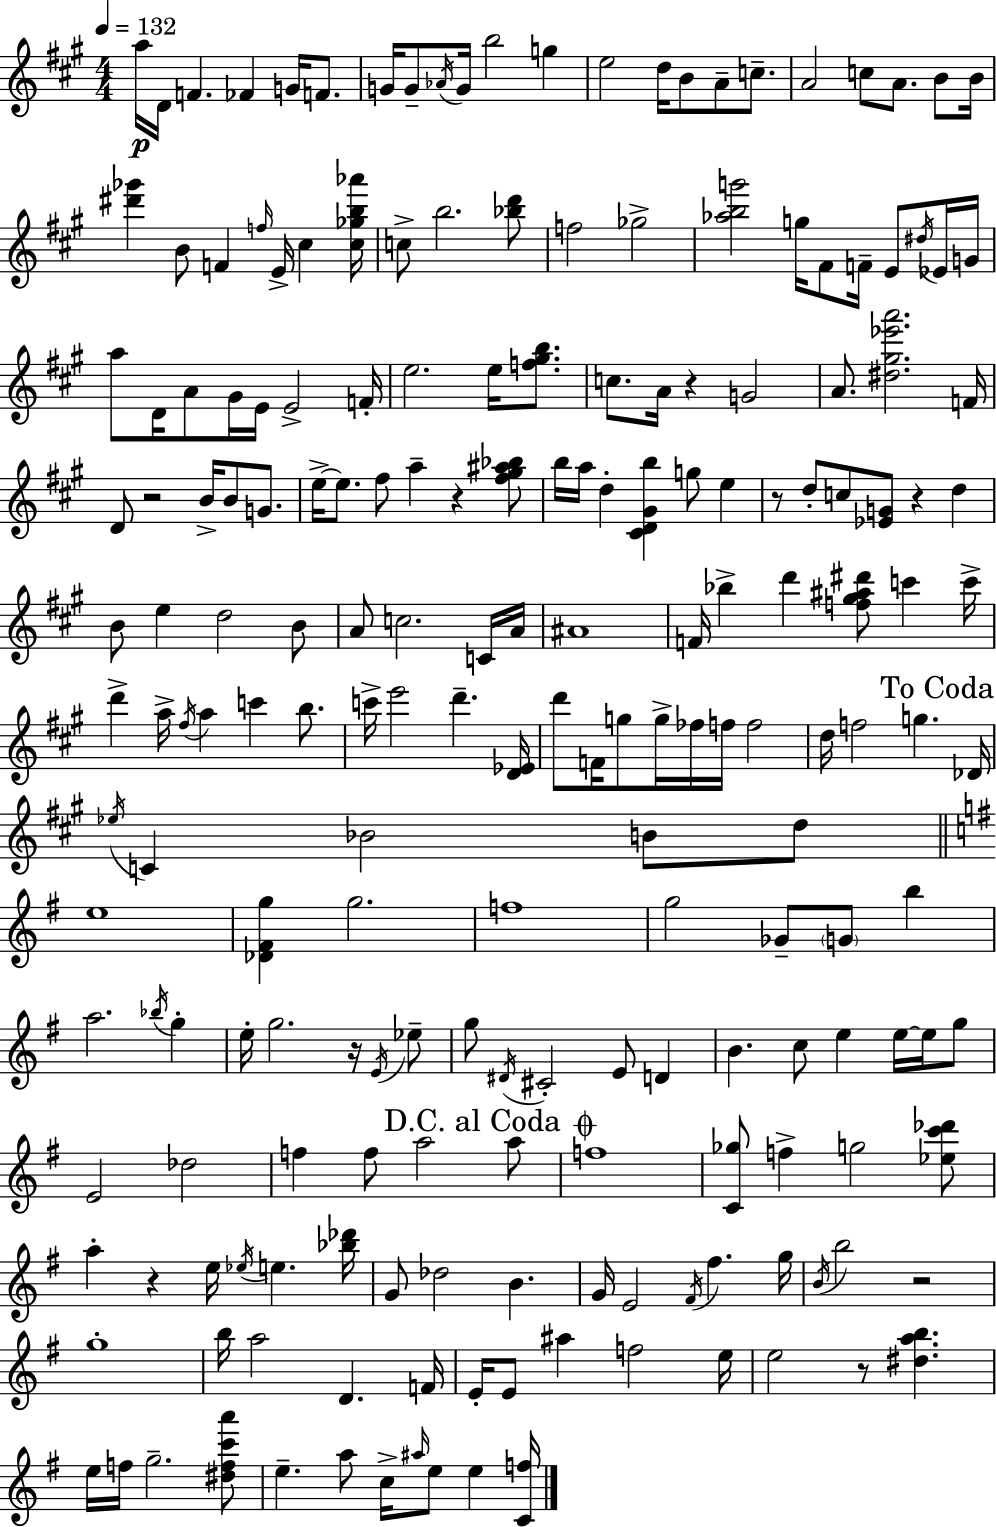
{
  \clef treble
  \numericTimeSignature
  \time 4/4
  \key a \major
  \tempo 4 = 132
  a''16\p d'16 f'4. fes'4 g'16 f'8. | g'16 g'8-- \acciaccatura { aes'16 } g'16 b''2 g''4 | e''2 d''16 b'8 a'8-- c''8.-- | a'2 c''8 a'8. b'8 b'16 | \break <dis''' ges'''>4 b'8 f'4 \grace { f''16 } e'16-> cis''4 <cis'' ges'' b'' aes'''>16 | c''8-> b''2. <bes'' d'''>8 | f''2 ges''2-> | <aes'' b'' g'''>2 g''16 fis'8 f'16-- e'8 \acciaccatura { dis''16 } ees'16 g'16 | \break a''8 d'16 a'8 gis'16 e'16 e'2-> f'16-. | e''2. e''16 <f'' gis'' b''>8. | c''8. a'16 r4 g'2 | a'8. <dis'' gis'' ees''' a'''>2. f'16 | \break d'8 r2 b'16-> b'8 g'8. | e''16->~ e''8. fis''8 a''4-- r4 <fis'' gis'' ais'' bes''>8 | b''16 a''16 d''4-. <cis' d' gis' b''>4 g''8 e''4 | r8 d''8-. c''8 <ees' g'>8 r4 d''4 | \break b'8 e''4 d''2 b'8 | a'8 c''2. c'16 a'16 | ais'1 | f'16 bes''4-> d'''4 <f'' gis'' ais'' dis'''>8 c'''4 c'''16-> | \break d'''4-> a''16-> \acciaccatura { fis''16 } a''4 c'''4 b''8. | c'''16-> e'''2 d'''4.-- <d' ees'>16 | d'''8 f'16 g''8 g''16-> fes''16 f''16 f''2 | d''16 f''2 g''4. des'16 | \break \once \override Score.RehearsalMark.break-visibility = #begin-of-line-invisible \once \override Score.RehearsalMark.self-alignment-X = #RIGHT \mark "To Coda" \acciaccatura { ees''16 } c'4 bes'2 b'8 d''8 | \bar "||" \break \key e \minor e''1 | <des' fis' g''>4 g''2. | f''1 | g''2 ges'8-- \parenthesize g'8 b''4 | \break a''2. \acciaccatura { bes''16 } g''4-. | e''16-. g''2. r16 \acciaccatura { e'16 } ees''8-- | g''8 \acciaccatura { dis'16 } cis'2-. e'8 d'4 | b'4. c''8 e''4 e''16~ e''16 g''8 | \break e'2 des''2 | f''4 f''8 a''2 a''8 | \once \override Score.RehearsalMark.break-visibility = #begin-of-line-invisible \once \override Score.RehearsalMark.self-alignment-X = #RIGHT \mark "D.C. al Coda" <>^\markup { \musicglyph "scripts.coda" } f''1 | <c' ges''>8 f''4-> g''2 <ees'' c''' des'''>8 | \break a''4-. r4 e''16 \acciaccatura { ees''16 } e''4. <bes'' des'''>16 | g'8 des''2 b'4. | g'16 e'2 \acciaccatura { fis'16 } fis''4. g''16 | \acciaccatura { b'16 } b''2 r2 | \break g''1-. | b''16 a''2 d'4. f'16 | e'16-. e'8 ais''4 f''2 e''16 | e''2 r8 <dis'' a'' b''>4. | \break e''16 f''16 g''2.-- <dis'' f'' c''' a'''>8 | e''4.-- a''8 c''16-> \grace { ais''16 } e''8 e''4 <c' f''>16 | \bar "|."
}